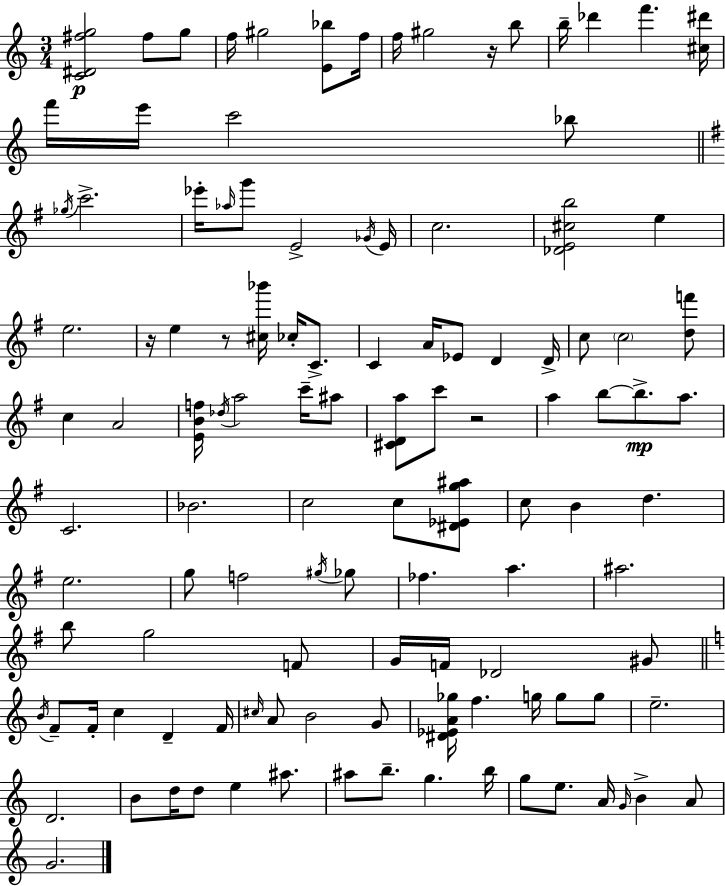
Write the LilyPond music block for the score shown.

{
  \clef treble
  \numericTimeSignature
  \time 3/4
  \key c \major
  <c' dis' fis'' g''>2\p fis''8 g''8 | f''16 gis''2 <e' bes''>8 f''16 | f''16 gis''2 r16 b''8 | b''16-- des'''4 f'''4. <cis'' dis'''>16 | \break f'''16 e'''16 c'''2 bes''8 | \bar "||" \break \key g \major \acciaccatura { ges''16 } c'''2.-> | ees'''16-. \grace { aes''16 } g'''8 e'2-> \acciaccatura { ges'16 } e'16 | c''2. | <des' e' cis'' b''>2 e''4 | \break e''2. | r16 e''4 r8 <cis'' bes'''>16 ces''16-. c'8.-> | c'4 a'16 ees'8 d'4 d'16-> | c''8 \parenthesize c''2 <d'' f'''>8 | \break c''4 a'2 | <e' b' f''>16 \acciaccatura { des''16 } a''2 c'''16-- ais''8 | <cis' d' a''>8 c'''8 r2 | a''4 b''8~ b''8.->\mp a''8. | \break c'2. | bes'2. | c''2 c''8 <dis' ees' g'' ais''>8 | c''8 b'4 d''4. | \break e''2. | g''8 f''2 \acciaccatura { gis''16 } ges''8 | fes''4. a''4. | ais''2. | \break b''8 g''2 f'8 | g'16 f'16 des'2 gis'8 | \bar "||" \break \key c \major \acciaccatura { b'16 } f'8-- f'16-. c''4 d'4-- f'16 | \grace { cis''16 } a'8 b'2 g'8 | <dis' ees' a' ges''>16 f''4. g''16 g''8 g''8 | e''2.-- | \break d'2. | b'8 d''16 d''8 e''4 ais''8. | ais''8 b''8.-- g''4. b''16 | g''8 e''8. a'16 \grace { g'16 } b'4-> a'8 | \break g'2. | \bar "|."
}